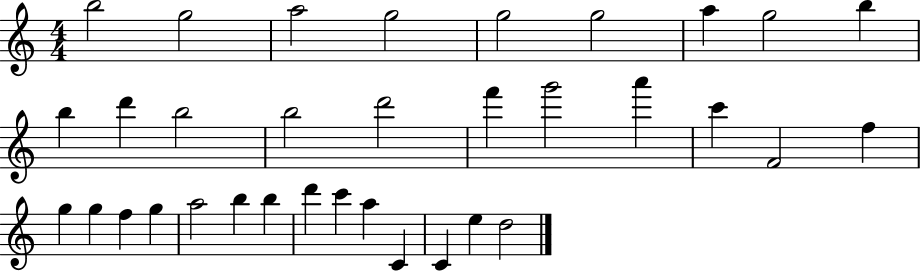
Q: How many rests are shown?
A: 0